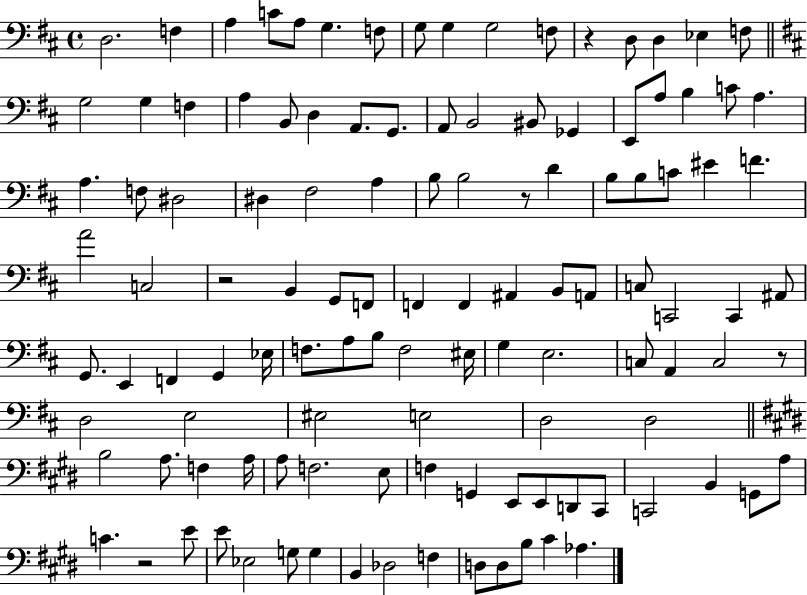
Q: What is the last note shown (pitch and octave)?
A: Ab3